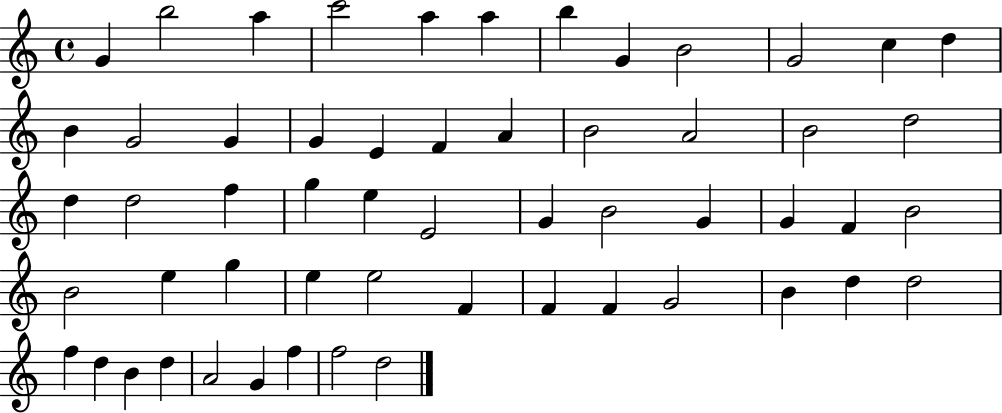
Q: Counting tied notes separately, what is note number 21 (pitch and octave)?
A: A4